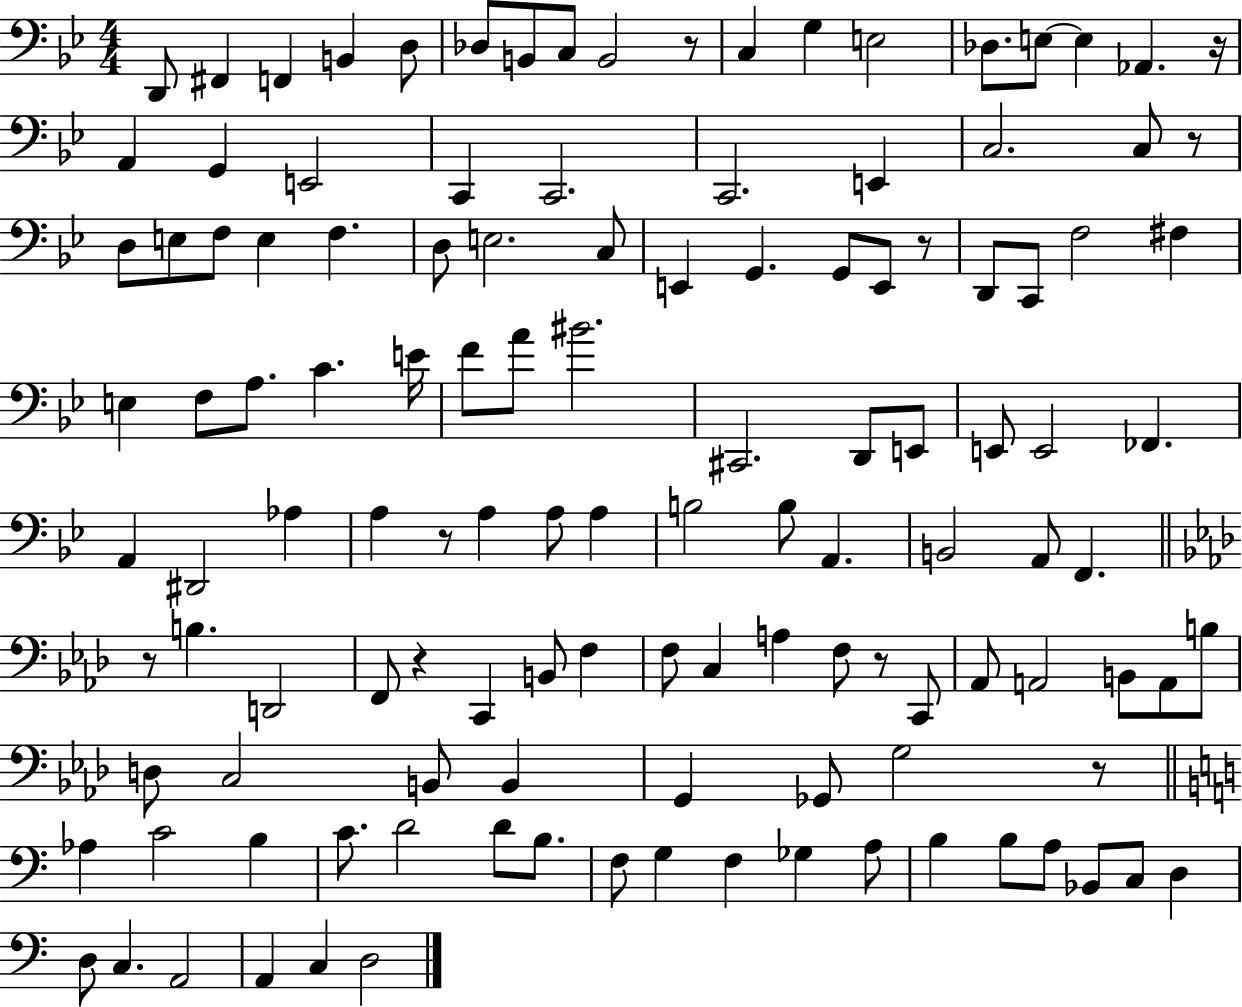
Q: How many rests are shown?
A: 9